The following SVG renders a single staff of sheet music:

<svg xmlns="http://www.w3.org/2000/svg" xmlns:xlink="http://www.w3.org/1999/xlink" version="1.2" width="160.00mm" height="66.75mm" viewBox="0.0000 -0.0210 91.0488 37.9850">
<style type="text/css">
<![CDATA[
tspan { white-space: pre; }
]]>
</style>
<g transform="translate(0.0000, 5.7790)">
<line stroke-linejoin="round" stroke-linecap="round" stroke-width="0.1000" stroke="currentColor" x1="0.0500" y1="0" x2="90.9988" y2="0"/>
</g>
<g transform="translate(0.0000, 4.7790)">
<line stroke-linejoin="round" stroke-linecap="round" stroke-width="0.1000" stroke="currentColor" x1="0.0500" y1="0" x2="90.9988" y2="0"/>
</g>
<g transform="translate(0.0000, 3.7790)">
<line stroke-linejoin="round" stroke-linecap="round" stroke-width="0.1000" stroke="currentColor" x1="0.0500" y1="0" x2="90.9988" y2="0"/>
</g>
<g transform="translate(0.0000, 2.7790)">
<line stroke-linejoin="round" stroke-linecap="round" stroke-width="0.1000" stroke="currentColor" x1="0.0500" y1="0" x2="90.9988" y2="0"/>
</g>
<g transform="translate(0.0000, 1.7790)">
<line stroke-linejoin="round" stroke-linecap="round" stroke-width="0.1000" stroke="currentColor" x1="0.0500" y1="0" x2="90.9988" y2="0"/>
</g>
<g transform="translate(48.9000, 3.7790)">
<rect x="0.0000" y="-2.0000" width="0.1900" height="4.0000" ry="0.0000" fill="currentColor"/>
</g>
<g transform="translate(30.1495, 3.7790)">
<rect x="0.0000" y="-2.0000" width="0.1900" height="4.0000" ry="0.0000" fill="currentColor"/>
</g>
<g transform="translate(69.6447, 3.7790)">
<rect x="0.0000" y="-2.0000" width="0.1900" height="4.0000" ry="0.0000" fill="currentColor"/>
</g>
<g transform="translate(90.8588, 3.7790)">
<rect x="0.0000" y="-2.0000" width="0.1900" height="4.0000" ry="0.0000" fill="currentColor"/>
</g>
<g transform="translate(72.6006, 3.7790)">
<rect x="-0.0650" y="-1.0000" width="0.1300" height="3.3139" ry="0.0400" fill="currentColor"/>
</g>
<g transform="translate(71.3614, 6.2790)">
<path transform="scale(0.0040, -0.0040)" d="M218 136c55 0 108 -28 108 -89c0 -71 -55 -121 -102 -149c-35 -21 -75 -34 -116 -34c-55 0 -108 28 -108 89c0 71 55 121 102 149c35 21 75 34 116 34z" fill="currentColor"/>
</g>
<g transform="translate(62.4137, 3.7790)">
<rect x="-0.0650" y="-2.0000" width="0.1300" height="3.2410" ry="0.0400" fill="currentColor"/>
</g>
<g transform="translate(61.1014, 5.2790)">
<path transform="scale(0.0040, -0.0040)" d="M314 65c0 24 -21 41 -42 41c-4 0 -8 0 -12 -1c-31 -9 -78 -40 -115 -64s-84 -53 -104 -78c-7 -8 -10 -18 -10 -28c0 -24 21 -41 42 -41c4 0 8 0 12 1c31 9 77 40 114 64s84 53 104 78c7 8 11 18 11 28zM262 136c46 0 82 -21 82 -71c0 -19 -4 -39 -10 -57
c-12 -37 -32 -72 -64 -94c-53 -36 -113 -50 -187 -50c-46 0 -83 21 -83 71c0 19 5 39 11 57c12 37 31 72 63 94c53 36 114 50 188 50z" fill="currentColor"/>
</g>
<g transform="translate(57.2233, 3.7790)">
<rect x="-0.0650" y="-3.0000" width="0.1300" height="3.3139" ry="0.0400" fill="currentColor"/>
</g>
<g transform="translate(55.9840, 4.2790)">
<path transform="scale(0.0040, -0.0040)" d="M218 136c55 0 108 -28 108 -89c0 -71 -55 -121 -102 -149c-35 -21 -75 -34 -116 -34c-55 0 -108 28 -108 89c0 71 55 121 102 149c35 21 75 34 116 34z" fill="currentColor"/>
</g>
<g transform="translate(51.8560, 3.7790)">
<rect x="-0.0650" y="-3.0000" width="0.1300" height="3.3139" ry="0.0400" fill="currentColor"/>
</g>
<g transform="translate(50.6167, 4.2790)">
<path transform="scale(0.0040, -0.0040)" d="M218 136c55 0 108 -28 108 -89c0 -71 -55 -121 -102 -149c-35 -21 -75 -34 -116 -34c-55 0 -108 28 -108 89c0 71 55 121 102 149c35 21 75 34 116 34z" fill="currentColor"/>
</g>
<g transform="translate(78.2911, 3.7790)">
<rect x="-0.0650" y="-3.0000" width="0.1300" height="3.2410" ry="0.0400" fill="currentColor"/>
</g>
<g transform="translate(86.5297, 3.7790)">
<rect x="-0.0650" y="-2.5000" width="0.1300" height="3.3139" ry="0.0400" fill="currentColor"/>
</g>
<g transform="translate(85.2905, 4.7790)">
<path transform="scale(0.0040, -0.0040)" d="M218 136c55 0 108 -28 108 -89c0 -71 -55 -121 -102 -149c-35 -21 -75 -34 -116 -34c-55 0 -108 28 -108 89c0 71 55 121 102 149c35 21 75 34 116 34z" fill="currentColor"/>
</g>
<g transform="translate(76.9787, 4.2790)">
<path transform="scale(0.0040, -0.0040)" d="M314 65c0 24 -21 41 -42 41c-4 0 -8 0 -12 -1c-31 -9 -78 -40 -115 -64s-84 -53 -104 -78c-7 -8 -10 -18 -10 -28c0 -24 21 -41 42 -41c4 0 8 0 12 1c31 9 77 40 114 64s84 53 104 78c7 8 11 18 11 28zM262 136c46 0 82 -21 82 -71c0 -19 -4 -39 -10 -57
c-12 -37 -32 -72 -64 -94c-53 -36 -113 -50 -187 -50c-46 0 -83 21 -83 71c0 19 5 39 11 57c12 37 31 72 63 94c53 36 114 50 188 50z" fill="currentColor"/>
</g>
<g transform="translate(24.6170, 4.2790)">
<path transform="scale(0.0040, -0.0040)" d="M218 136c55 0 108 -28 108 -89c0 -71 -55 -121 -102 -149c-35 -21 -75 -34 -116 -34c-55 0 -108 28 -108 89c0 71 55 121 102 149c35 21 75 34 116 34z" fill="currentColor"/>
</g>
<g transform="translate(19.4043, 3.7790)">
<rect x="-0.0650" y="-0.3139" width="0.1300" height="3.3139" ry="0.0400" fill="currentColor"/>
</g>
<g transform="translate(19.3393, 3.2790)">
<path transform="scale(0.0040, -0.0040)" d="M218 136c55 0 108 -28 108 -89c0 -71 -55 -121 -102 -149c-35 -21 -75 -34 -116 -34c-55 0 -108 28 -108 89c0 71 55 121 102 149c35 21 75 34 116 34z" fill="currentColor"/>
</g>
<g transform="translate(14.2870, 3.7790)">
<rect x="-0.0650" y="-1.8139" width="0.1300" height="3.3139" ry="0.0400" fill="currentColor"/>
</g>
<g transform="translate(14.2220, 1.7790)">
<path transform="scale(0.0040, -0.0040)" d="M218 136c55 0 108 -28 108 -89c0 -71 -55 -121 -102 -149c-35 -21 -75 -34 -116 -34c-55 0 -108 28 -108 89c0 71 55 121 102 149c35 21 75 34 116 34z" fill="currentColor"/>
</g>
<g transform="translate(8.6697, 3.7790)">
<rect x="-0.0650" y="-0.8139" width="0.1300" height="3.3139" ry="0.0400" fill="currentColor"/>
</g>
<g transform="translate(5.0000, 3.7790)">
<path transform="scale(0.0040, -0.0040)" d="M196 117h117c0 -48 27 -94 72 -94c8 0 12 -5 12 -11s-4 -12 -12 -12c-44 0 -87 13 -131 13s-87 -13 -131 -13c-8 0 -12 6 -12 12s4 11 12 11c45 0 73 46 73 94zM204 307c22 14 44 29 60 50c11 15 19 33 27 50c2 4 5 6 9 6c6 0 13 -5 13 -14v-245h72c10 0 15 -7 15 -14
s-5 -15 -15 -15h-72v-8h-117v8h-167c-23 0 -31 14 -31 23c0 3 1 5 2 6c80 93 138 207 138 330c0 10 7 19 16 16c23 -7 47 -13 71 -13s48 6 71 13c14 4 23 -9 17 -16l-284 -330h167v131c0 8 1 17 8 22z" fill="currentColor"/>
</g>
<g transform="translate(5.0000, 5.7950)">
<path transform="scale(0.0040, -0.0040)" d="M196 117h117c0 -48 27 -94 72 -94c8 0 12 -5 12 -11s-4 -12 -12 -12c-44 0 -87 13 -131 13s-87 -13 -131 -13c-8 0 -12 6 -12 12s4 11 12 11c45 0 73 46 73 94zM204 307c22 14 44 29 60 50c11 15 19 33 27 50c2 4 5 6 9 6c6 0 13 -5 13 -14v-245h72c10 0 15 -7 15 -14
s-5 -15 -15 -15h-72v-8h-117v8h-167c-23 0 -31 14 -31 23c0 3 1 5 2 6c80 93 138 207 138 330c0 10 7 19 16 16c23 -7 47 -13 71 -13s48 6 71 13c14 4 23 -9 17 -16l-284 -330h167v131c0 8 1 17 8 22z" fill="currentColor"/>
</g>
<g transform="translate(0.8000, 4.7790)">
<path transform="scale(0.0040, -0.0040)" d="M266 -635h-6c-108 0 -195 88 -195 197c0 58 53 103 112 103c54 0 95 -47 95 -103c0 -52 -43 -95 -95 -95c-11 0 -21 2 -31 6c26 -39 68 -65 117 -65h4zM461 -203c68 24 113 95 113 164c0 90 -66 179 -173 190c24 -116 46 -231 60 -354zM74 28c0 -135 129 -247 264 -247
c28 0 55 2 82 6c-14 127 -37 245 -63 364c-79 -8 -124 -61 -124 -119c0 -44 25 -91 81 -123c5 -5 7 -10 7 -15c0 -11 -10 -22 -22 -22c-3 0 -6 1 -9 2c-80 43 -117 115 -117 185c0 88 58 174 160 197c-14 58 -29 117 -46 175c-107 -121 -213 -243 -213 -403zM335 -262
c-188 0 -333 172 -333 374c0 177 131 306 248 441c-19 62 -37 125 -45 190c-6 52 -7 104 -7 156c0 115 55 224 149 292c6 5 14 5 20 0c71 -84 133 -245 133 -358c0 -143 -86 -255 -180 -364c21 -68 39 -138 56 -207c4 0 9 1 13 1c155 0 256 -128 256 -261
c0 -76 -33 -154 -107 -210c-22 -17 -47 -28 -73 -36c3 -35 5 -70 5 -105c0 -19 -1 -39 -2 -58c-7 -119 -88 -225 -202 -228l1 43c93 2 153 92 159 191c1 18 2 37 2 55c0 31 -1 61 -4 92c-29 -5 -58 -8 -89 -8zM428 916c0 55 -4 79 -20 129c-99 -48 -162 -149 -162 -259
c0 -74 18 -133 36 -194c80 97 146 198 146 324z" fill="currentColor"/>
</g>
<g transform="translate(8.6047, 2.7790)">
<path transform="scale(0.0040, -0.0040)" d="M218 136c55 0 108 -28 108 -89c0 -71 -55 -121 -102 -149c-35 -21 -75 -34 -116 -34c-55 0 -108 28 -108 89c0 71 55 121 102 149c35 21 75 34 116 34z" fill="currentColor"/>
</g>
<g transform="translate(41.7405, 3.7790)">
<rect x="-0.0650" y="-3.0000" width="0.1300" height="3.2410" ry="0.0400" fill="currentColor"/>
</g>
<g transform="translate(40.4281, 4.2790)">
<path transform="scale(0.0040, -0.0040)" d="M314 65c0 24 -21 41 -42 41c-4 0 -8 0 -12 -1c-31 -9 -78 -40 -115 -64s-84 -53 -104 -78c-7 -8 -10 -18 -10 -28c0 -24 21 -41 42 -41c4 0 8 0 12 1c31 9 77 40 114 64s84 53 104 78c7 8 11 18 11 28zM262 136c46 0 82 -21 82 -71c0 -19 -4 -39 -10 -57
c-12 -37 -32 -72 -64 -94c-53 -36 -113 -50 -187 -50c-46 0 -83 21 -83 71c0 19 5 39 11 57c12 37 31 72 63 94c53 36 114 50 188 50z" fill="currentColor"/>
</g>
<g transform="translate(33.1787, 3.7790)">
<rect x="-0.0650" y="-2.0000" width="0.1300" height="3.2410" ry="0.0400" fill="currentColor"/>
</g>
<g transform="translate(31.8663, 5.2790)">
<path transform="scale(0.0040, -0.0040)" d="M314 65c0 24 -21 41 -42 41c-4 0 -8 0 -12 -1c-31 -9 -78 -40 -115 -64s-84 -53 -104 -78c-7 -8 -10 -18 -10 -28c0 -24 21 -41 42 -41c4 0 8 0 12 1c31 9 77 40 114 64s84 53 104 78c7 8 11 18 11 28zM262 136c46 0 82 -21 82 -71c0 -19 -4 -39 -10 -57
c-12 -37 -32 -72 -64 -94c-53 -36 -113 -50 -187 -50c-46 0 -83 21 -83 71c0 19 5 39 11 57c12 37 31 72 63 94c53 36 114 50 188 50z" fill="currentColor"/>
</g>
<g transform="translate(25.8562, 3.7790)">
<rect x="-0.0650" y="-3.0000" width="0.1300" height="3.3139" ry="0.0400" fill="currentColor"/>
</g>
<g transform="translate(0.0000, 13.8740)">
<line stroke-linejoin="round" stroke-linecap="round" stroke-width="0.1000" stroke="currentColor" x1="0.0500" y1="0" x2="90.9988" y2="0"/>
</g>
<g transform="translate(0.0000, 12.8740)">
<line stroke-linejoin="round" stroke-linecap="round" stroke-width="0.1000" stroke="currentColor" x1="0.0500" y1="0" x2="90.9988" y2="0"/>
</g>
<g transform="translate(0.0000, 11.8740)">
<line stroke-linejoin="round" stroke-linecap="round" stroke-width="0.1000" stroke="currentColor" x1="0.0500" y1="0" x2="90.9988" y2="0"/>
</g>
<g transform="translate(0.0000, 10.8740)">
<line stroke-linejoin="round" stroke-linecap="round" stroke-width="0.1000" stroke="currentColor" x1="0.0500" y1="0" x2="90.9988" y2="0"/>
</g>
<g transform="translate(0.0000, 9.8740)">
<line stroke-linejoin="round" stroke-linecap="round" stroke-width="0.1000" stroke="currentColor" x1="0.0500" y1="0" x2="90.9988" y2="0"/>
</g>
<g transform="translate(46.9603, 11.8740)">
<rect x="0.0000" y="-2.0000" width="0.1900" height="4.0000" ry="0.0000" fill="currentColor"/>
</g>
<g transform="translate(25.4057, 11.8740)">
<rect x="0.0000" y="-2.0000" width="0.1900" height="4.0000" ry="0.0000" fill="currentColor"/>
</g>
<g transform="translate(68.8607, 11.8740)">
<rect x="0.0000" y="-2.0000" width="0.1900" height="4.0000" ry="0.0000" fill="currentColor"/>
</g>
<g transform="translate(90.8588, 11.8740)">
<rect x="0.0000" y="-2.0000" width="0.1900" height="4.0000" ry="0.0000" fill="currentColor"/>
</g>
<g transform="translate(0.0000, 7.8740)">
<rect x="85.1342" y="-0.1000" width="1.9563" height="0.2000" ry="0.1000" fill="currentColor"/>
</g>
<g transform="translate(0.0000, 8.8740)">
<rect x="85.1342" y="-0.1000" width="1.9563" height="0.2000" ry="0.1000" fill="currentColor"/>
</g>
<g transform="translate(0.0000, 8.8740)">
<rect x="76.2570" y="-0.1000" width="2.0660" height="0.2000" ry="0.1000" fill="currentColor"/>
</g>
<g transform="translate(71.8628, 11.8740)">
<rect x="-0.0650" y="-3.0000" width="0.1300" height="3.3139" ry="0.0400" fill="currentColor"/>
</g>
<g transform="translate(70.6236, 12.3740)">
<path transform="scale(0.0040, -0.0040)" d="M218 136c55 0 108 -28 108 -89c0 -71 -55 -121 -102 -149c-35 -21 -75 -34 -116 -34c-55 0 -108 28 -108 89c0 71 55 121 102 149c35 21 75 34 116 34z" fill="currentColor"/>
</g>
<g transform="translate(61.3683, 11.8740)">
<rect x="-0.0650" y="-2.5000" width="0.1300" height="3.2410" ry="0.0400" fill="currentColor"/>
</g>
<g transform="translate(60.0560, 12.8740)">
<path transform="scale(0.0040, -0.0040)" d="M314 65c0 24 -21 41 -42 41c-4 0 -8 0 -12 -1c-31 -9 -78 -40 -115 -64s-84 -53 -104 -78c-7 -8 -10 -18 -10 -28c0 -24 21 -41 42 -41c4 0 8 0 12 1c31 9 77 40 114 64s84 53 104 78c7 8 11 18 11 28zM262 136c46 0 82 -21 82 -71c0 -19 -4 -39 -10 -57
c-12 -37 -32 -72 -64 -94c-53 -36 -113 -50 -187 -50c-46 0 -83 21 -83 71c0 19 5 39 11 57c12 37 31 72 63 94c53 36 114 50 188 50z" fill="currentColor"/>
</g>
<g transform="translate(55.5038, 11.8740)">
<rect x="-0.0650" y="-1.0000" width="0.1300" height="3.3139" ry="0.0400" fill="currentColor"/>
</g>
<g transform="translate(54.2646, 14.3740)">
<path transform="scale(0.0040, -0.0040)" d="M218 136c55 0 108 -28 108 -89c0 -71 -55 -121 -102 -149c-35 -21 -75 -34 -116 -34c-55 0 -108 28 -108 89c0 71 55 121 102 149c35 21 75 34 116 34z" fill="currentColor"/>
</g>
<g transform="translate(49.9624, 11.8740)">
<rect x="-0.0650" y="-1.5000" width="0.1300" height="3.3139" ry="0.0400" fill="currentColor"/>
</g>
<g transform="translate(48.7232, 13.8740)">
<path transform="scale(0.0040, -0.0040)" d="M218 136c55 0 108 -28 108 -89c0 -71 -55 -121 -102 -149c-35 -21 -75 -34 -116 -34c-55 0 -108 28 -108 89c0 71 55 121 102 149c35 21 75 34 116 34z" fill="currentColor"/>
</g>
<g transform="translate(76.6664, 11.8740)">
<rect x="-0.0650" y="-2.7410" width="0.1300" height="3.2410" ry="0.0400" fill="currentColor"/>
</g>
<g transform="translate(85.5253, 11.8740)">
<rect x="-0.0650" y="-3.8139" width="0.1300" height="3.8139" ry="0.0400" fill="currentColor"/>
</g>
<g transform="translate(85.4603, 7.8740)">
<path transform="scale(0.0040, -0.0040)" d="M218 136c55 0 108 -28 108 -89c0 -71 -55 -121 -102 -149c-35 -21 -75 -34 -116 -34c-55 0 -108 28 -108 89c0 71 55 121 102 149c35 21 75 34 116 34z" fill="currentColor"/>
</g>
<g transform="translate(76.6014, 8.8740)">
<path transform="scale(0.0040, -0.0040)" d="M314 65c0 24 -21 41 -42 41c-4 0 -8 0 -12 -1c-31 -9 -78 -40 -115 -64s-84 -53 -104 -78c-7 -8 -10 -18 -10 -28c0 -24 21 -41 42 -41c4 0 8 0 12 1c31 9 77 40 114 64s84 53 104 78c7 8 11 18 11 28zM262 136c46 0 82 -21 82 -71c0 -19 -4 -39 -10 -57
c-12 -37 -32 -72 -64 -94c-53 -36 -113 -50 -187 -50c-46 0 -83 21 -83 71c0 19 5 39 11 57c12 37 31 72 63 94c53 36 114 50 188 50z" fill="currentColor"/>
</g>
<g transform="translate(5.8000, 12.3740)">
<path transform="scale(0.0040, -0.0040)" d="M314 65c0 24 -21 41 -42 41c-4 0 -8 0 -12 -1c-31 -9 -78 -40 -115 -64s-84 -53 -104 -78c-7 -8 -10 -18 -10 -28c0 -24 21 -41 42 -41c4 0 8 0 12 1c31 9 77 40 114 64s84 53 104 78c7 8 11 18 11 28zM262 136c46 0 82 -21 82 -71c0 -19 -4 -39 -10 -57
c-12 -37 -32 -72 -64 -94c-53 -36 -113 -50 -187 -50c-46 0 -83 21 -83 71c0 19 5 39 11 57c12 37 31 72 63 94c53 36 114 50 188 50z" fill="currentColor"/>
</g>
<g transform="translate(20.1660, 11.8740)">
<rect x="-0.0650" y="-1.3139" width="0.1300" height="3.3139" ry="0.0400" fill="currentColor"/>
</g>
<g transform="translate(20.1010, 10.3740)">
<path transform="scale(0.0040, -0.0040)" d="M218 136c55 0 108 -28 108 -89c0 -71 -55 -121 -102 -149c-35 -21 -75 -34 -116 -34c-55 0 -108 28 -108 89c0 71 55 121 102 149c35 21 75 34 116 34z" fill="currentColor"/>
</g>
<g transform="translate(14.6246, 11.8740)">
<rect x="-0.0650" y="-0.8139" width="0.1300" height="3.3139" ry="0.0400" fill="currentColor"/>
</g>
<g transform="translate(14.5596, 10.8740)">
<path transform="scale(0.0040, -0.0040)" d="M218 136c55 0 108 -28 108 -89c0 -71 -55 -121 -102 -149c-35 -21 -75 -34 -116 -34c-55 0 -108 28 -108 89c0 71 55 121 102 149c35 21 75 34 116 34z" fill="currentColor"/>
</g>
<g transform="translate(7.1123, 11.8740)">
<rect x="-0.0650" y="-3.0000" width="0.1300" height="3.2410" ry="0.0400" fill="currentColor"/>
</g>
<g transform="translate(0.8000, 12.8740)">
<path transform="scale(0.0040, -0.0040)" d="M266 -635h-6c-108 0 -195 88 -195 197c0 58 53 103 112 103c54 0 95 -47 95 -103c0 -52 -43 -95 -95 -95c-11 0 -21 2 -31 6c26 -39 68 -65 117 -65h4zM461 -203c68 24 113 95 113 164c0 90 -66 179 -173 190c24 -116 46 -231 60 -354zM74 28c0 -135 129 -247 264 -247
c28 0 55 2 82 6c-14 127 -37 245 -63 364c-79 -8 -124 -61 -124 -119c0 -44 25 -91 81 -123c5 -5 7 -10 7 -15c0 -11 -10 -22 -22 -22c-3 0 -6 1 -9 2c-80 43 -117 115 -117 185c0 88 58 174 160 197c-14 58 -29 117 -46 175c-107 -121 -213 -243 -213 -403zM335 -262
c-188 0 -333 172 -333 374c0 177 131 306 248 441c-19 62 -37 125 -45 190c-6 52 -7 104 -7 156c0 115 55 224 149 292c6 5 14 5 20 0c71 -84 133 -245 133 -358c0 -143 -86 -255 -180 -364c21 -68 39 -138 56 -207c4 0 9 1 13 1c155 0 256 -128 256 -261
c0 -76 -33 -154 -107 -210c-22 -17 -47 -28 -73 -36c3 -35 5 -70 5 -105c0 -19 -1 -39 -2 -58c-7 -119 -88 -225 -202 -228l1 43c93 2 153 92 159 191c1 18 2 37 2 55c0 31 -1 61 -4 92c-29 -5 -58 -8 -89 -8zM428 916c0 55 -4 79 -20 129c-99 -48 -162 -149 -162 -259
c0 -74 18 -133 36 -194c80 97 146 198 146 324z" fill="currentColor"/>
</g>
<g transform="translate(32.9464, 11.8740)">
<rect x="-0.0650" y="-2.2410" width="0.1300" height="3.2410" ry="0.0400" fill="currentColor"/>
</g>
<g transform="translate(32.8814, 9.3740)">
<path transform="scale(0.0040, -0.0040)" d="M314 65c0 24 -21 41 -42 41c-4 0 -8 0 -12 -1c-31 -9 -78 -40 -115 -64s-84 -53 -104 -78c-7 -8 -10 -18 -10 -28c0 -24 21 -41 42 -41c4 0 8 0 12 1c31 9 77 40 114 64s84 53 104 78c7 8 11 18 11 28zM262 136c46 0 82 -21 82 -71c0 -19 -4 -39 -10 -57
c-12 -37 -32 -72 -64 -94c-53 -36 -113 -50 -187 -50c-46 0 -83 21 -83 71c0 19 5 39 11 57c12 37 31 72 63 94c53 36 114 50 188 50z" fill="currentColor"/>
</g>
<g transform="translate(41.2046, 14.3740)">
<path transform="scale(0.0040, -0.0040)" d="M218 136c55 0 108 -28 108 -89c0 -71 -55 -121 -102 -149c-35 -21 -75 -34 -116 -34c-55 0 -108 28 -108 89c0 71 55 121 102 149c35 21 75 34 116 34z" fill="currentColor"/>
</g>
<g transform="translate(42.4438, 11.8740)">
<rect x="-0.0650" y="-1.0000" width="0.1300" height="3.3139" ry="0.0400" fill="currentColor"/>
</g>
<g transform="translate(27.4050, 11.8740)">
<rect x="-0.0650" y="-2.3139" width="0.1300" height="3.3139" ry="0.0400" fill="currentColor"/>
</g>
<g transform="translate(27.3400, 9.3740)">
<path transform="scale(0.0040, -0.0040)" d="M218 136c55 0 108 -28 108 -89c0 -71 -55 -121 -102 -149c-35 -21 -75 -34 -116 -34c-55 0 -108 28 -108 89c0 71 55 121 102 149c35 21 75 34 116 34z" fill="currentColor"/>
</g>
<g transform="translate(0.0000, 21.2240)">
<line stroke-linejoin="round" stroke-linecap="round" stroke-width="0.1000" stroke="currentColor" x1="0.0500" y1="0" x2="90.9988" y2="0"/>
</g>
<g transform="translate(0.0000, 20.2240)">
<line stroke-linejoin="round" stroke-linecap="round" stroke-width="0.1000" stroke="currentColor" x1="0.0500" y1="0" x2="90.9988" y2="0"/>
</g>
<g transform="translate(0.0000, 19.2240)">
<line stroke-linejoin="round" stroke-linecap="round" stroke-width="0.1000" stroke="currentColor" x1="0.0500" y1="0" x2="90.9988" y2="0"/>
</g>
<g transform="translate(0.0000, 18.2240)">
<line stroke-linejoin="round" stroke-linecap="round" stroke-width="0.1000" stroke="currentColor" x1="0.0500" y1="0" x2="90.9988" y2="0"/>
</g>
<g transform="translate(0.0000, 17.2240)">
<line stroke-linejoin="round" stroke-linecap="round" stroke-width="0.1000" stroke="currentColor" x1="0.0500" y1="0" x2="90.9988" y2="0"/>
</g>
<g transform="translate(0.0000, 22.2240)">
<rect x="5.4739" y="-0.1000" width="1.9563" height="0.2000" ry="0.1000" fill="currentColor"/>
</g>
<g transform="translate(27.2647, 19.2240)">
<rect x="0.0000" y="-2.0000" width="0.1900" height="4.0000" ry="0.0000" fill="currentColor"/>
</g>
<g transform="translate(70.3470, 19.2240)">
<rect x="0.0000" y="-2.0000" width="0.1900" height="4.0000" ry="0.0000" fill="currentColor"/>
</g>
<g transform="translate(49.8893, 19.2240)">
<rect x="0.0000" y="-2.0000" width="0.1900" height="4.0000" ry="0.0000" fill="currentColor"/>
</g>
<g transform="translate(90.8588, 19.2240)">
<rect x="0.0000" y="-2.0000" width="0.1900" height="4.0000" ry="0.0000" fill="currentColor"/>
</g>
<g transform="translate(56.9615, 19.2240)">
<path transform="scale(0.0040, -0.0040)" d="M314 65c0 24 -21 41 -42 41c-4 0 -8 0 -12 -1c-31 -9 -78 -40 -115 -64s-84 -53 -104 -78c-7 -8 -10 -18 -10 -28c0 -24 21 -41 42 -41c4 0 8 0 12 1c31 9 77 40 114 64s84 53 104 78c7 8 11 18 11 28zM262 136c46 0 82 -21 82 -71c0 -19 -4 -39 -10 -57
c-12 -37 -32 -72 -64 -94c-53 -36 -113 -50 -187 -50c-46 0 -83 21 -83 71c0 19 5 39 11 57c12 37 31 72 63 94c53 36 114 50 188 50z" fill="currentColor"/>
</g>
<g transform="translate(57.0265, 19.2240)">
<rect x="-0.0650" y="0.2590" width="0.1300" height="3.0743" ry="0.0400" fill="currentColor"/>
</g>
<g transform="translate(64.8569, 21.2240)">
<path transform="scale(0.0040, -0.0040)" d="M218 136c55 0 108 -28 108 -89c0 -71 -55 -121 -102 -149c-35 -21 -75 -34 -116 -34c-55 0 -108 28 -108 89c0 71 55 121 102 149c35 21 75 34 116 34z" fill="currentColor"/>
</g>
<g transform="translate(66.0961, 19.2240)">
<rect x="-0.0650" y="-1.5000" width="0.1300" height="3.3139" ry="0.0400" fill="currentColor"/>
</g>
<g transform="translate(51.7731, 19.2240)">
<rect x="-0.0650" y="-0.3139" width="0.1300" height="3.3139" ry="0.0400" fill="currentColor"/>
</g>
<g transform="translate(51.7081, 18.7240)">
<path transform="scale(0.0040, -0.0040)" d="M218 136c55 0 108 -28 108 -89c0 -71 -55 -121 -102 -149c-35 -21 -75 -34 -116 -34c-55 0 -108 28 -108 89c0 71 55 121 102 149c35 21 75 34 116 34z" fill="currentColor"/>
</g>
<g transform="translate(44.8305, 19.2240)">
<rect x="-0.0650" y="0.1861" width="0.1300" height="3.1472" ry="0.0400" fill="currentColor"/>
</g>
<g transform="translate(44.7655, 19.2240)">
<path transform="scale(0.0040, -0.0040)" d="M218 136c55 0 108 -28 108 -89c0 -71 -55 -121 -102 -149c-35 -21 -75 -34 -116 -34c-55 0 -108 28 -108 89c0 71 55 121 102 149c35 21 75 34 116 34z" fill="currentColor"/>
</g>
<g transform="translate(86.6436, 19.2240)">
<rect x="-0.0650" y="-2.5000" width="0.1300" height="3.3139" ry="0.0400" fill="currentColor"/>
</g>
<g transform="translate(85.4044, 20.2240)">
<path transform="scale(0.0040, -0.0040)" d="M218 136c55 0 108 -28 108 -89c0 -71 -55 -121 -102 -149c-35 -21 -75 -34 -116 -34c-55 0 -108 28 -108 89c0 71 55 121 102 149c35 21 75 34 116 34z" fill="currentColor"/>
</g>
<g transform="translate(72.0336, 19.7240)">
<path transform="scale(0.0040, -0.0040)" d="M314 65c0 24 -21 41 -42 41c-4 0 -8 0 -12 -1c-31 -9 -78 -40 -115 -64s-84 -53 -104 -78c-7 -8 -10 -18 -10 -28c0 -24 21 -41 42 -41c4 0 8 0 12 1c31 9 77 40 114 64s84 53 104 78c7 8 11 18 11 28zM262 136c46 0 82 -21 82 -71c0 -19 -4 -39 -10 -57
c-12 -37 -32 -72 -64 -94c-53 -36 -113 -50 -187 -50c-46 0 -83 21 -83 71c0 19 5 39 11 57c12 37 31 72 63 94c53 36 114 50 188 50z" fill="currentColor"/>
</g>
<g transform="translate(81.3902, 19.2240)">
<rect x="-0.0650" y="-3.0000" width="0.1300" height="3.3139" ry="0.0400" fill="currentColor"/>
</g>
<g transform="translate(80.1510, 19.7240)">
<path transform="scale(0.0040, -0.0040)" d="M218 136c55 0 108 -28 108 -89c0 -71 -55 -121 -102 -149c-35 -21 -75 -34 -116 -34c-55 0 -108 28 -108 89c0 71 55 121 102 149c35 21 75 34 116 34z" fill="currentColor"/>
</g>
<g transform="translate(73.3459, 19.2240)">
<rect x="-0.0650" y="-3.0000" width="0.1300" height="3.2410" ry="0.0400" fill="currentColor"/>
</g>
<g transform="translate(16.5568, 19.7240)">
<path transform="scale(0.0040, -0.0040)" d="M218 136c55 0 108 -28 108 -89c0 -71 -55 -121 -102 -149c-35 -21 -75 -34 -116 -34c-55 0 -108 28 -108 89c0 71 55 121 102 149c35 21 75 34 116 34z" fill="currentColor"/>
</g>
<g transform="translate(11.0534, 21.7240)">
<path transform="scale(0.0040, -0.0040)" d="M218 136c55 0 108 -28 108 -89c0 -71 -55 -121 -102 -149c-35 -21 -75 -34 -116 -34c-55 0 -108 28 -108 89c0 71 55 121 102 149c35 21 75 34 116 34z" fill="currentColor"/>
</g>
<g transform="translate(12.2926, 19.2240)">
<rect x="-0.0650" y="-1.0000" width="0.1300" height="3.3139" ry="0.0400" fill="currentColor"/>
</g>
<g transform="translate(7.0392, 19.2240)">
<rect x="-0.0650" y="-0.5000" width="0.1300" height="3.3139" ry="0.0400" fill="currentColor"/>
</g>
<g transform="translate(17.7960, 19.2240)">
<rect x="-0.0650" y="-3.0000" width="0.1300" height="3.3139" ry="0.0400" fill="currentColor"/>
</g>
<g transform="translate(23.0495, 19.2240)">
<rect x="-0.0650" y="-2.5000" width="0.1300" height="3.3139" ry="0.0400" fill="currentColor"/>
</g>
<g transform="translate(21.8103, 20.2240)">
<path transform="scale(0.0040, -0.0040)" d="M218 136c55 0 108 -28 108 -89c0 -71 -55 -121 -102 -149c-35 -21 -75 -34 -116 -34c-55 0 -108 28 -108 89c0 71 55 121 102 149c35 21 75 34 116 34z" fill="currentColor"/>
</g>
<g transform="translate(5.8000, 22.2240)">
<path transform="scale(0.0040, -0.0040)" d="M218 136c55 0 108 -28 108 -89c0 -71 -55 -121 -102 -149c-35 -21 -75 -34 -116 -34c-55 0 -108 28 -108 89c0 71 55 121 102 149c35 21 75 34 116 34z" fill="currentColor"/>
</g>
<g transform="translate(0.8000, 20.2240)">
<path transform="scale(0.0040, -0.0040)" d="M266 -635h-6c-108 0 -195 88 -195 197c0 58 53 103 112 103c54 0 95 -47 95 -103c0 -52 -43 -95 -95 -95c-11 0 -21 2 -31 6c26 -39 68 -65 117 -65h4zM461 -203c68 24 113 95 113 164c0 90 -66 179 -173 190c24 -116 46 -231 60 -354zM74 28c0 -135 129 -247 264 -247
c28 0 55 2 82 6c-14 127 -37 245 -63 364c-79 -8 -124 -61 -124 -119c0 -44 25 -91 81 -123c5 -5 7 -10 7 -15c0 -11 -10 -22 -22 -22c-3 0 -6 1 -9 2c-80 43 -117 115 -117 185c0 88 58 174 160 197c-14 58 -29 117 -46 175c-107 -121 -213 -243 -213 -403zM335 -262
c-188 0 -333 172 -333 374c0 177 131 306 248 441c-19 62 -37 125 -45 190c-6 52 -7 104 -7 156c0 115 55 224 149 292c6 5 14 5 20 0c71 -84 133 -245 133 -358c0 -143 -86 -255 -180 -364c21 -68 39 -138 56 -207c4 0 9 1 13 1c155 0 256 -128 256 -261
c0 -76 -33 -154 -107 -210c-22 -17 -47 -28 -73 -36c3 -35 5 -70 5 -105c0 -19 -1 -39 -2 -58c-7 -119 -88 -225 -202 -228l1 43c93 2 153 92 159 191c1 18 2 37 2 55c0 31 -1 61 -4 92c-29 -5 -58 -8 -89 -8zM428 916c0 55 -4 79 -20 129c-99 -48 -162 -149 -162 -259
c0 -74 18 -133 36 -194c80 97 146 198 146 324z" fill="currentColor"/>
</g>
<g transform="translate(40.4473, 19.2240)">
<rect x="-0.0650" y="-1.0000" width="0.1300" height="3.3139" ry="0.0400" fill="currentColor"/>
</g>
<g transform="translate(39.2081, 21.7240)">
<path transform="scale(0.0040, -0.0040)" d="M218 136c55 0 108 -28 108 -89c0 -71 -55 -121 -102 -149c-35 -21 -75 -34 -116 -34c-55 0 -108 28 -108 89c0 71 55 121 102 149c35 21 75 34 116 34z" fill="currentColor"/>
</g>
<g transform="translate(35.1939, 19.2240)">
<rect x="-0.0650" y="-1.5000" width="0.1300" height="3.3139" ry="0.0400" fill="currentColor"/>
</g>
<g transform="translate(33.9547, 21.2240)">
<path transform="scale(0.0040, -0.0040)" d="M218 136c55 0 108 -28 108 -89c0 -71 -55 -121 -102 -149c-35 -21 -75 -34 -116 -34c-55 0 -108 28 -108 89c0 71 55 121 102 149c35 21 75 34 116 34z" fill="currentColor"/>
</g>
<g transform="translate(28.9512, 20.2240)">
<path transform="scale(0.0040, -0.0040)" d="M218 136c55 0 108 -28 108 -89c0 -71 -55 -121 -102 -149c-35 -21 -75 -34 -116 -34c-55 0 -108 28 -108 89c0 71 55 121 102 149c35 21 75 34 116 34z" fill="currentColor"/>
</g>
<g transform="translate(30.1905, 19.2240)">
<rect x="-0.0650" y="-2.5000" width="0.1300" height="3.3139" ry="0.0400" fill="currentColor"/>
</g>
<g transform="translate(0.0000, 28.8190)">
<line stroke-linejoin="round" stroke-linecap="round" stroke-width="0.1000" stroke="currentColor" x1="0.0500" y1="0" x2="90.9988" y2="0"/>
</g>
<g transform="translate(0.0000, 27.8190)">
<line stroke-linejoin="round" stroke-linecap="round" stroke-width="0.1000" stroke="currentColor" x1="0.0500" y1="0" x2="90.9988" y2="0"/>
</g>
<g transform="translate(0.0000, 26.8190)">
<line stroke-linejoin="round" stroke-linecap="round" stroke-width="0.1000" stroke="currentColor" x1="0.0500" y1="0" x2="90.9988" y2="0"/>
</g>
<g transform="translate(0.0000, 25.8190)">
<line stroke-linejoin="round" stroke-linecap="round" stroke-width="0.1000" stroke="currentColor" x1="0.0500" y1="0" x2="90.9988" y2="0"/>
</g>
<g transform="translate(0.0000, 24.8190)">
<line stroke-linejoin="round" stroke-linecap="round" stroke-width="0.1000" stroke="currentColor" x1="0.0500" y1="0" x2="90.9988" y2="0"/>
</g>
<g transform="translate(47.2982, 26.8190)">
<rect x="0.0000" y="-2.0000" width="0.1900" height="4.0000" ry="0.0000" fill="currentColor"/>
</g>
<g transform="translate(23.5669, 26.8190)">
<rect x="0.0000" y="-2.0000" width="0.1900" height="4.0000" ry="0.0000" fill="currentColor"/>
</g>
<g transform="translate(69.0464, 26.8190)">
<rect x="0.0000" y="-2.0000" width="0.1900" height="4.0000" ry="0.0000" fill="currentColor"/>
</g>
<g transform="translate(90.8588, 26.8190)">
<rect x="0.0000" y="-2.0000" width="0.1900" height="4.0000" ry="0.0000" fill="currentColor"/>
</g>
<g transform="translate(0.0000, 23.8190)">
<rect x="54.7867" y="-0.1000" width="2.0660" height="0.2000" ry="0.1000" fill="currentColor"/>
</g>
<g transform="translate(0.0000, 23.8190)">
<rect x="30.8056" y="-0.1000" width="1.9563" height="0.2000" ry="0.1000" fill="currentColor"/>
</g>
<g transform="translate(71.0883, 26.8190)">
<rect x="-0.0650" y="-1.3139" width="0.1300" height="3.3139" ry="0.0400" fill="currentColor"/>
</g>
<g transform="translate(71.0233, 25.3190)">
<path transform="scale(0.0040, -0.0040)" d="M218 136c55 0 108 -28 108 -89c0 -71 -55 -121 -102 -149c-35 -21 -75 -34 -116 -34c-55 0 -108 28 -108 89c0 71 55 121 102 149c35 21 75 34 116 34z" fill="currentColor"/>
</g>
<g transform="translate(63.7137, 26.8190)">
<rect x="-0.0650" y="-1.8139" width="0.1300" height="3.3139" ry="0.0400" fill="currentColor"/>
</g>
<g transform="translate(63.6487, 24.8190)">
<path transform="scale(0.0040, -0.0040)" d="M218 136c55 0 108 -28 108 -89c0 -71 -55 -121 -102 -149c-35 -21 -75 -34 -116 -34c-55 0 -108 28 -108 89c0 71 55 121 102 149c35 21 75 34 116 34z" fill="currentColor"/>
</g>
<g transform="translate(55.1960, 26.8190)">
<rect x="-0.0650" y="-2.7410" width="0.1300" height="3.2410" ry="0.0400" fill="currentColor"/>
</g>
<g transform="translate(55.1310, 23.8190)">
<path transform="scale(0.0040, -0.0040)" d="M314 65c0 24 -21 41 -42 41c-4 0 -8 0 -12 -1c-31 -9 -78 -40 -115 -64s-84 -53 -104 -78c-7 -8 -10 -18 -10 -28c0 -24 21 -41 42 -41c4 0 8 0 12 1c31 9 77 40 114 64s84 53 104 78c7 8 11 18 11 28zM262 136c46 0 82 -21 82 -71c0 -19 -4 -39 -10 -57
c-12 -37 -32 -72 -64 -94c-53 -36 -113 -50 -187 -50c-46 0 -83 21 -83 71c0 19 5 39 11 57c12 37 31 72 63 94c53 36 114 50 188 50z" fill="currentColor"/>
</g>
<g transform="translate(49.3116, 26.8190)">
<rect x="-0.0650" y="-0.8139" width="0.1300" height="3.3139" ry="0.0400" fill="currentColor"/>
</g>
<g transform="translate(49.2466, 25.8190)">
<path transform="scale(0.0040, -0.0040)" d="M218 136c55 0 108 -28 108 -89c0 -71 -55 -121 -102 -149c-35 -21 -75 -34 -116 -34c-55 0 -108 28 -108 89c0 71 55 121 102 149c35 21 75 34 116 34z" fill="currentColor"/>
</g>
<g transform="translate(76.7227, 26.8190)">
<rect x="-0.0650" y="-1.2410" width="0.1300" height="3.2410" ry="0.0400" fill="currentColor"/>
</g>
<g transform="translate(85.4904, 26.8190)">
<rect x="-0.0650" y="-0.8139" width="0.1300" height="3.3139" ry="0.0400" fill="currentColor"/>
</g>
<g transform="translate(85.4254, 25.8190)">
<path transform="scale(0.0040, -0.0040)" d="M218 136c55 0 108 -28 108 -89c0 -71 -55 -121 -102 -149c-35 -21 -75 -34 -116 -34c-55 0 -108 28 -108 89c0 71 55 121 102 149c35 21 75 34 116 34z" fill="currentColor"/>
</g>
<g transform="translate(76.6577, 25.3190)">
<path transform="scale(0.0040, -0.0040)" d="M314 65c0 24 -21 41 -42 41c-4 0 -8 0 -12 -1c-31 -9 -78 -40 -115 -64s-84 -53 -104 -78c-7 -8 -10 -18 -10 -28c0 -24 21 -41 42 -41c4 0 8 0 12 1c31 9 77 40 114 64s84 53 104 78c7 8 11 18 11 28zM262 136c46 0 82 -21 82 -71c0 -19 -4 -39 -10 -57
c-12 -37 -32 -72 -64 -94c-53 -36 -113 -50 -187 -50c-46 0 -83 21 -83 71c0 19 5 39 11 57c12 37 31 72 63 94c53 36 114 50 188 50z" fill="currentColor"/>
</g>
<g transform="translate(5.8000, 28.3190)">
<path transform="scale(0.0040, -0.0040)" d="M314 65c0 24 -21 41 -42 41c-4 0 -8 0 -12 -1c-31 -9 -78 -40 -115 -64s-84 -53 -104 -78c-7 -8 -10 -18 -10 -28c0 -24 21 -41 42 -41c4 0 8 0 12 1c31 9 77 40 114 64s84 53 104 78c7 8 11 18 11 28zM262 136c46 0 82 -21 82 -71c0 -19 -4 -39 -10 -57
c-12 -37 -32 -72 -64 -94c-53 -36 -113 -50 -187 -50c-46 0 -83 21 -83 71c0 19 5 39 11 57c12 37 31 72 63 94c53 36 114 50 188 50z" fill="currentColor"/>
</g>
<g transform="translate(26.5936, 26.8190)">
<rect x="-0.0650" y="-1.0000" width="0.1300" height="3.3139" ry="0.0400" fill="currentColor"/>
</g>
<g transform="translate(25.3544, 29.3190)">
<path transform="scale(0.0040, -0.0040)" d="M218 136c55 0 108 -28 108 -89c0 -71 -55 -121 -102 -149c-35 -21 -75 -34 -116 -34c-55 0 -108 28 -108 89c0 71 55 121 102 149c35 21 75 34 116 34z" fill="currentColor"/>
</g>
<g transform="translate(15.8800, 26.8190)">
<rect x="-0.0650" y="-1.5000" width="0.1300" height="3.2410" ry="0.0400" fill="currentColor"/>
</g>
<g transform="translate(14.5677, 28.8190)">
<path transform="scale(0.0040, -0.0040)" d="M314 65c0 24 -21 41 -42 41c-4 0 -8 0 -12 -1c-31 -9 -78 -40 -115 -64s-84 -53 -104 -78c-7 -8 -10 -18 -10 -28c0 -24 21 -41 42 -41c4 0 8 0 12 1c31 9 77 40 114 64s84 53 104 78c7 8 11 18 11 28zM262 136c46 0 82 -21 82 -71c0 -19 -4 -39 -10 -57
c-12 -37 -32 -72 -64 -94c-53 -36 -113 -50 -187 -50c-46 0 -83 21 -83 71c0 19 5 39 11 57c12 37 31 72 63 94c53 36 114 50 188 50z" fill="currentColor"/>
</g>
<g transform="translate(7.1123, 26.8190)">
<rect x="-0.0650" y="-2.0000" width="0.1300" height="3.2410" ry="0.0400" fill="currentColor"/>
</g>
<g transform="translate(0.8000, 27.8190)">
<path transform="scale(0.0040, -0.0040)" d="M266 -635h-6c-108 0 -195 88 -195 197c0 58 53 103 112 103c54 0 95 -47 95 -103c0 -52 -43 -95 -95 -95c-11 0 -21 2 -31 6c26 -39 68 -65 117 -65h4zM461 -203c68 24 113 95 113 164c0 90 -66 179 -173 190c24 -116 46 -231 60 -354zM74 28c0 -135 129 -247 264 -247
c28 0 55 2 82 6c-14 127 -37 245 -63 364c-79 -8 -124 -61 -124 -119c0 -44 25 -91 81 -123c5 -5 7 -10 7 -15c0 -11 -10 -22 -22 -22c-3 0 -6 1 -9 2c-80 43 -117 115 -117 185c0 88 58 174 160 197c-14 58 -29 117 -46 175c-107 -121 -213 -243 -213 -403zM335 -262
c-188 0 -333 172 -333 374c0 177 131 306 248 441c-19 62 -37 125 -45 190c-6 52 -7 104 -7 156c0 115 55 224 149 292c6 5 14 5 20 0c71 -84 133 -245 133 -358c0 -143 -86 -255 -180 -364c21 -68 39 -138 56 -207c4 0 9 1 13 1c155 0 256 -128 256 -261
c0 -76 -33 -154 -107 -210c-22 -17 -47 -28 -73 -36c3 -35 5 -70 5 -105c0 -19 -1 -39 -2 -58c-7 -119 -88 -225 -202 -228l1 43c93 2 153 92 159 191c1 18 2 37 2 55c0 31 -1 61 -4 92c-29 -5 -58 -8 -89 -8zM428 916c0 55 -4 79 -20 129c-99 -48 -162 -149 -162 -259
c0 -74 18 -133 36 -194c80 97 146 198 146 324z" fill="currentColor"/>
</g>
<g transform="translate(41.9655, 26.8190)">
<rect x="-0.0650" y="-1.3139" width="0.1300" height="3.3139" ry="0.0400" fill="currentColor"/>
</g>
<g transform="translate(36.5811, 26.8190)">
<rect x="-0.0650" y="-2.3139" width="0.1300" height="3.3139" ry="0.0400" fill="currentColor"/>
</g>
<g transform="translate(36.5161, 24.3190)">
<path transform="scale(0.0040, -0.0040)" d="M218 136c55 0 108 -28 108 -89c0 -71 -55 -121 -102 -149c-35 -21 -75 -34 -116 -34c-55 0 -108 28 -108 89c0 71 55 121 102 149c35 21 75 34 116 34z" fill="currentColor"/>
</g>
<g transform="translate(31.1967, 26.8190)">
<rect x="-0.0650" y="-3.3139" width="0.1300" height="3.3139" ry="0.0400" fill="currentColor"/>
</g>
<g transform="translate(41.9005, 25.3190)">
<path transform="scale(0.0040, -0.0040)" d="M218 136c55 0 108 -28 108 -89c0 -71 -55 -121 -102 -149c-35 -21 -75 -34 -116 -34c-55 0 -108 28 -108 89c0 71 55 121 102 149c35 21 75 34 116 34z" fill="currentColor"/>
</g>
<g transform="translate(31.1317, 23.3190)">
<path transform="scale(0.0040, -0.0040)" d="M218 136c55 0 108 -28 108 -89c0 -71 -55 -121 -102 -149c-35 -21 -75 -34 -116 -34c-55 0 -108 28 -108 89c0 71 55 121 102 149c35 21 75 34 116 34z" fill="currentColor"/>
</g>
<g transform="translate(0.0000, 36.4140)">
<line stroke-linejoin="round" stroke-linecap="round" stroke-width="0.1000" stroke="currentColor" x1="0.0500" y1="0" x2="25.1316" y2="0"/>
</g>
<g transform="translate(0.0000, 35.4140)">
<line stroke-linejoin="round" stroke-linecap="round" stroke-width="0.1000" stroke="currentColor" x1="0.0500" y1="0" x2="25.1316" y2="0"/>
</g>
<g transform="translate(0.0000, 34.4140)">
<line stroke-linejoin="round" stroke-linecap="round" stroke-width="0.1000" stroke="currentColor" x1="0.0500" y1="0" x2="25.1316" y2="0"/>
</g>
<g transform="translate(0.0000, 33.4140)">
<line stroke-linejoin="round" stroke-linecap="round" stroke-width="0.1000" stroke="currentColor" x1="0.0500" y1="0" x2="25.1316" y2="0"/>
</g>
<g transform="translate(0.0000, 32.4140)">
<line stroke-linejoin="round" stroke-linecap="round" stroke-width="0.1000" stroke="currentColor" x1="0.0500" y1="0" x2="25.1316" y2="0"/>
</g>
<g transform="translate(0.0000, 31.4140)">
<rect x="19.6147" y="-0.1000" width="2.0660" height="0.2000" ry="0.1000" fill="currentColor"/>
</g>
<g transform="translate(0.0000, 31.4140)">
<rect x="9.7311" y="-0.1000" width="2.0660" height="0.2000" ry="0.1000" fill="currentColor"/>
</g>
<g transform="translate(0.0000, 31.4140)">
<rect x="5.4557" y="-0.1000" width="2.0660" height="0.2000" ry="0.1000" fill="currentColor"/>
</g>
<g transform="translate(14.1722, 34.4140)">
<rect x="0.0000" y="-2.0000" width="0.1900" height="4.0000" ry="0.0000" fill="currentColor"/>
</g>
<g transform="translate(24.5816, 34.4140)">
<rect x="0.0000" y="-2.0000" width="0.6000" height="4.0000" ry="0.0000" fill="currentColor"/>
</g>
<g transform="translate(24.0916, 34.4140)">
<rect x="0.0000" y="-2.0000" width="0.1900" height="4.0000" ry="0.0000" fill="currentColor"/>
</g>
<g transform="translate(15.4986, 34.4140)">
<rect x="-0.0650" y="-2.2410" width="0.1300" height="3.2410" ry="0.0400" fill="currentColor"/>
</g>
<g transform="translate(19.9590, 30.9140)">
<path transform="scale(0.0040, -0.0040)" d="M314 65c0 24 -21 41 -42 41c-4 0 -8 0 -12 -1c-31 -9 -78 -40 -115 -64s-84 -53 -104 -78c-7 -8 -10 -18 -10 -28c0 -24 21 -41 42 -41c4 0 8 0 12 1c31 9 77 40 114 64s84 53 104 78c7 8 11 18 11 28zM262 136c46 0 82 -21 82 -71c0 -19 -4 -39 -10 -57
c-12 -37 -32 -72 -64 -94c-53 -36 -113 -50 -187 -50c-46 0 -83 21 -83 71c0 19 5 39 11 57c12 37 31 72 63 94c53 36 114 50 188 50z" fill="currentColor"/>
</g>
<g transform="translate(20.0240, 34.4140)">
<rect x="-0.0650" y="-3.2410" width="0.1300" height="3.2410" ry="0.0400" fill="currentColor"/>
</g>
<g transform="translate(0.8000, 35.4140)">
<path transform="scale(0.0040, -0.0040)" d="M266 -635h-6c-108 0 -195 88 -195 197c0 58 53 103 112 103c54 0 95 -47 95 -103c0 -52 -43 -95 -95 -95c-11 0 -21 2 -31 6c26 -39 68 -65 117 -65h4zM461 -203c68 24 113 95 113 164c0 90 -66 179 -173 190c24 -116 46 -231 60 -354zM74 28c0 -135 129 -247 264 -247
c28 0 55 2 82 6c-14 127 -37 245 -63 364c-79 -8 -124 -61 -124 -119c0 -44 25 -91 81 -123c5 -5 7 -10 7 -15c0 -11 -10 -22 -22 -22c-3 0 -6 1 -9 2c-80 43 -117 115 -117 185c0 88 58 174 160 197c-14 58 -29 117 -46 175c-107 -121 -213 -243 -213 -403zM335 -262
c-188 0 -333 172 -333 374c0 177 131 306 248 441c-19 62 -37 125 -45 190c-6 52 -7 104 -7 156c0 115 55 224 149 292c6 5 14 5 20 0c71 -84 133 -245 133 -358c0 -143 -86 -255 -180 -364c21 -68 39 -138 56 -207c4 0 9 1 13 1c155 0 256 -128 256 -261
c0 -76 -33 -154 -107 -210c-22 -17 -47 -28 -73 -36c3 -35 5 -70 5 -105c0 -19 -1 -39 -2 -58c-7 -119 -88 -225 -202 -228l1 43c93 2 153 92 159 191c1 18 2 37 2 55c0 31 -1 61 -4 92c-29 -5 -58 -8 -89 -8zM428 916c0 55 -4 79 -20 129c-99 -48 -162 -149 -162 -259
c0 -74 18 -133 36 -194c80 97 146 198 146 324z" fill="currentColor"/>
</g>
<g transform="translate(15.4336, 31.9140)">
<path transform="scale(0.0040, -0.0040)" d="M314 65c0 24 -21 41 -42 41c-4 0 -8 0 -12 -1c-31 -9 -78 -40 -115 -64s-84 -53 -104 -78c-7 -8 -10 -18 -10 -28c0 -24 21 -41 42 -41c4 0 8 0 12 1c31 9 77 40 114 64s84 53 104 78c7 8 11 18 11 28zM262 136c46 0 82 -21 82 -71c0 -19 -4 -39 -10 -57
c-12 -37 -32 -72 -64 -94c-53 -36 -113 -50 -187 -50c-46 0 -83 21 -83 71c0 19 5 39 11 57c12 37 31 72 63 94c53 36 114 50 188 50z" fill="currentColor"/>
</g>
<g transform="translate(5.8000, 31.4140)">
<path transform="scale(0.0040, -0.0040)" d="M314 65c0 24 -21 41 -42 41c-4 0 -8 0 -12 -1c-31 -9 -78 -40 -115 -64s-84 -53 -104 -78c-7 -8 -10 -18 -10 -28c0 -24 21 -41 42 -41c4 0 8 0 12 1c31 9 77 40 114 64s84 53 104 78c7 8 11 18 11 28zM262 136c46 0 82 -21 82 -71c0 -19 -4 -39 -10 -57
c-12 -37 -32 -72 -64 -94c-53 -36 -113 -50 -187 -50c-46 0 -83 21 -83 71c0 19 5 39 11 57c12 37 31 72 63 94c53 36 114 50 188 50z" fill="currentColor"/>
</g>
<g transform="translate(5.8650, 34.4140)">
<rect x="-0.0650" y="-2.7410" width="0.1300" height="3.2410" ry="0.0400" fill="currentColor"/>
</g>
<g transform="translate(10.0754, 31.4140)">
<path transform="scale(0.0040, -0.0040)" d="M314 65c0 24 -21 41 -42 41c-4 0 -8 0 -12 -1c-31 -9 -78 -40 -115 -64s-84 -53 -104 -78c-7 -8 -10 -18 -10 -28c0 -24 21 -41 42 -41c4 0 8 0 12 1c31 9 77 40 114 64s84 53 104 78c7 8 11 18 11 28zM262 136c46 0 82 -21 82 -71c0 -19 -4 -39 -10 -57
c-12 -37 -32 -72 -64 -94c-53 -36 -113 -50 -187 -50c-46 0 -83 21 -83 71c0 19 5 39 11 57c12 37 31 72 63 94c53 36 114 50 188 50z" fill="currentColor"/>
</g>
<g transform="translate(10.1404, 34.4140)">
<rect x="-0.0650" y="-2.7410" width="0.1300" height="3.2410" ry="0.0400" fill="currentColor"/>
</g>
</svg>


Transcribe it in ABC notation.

X:1
T:
M:4/4
L:1/8
K:C
d2 f2 c2 A2 | F4 A4 | A2 A2 F4 | D2 A4 G2 |
A4 d2 e2 | g2 g4 D2 | E2 D2 G4 | A2 a4 c'2 |
C2 D2 A2 G2 | G2 E2 D2 B2 | c2 B4 E2 | A4 A2 G2 |
F4 E4 | D2 b2 g2 e2 | d2 a4 f2 | e2 e4 d2 |
a4 a4 | g4 b4 |]